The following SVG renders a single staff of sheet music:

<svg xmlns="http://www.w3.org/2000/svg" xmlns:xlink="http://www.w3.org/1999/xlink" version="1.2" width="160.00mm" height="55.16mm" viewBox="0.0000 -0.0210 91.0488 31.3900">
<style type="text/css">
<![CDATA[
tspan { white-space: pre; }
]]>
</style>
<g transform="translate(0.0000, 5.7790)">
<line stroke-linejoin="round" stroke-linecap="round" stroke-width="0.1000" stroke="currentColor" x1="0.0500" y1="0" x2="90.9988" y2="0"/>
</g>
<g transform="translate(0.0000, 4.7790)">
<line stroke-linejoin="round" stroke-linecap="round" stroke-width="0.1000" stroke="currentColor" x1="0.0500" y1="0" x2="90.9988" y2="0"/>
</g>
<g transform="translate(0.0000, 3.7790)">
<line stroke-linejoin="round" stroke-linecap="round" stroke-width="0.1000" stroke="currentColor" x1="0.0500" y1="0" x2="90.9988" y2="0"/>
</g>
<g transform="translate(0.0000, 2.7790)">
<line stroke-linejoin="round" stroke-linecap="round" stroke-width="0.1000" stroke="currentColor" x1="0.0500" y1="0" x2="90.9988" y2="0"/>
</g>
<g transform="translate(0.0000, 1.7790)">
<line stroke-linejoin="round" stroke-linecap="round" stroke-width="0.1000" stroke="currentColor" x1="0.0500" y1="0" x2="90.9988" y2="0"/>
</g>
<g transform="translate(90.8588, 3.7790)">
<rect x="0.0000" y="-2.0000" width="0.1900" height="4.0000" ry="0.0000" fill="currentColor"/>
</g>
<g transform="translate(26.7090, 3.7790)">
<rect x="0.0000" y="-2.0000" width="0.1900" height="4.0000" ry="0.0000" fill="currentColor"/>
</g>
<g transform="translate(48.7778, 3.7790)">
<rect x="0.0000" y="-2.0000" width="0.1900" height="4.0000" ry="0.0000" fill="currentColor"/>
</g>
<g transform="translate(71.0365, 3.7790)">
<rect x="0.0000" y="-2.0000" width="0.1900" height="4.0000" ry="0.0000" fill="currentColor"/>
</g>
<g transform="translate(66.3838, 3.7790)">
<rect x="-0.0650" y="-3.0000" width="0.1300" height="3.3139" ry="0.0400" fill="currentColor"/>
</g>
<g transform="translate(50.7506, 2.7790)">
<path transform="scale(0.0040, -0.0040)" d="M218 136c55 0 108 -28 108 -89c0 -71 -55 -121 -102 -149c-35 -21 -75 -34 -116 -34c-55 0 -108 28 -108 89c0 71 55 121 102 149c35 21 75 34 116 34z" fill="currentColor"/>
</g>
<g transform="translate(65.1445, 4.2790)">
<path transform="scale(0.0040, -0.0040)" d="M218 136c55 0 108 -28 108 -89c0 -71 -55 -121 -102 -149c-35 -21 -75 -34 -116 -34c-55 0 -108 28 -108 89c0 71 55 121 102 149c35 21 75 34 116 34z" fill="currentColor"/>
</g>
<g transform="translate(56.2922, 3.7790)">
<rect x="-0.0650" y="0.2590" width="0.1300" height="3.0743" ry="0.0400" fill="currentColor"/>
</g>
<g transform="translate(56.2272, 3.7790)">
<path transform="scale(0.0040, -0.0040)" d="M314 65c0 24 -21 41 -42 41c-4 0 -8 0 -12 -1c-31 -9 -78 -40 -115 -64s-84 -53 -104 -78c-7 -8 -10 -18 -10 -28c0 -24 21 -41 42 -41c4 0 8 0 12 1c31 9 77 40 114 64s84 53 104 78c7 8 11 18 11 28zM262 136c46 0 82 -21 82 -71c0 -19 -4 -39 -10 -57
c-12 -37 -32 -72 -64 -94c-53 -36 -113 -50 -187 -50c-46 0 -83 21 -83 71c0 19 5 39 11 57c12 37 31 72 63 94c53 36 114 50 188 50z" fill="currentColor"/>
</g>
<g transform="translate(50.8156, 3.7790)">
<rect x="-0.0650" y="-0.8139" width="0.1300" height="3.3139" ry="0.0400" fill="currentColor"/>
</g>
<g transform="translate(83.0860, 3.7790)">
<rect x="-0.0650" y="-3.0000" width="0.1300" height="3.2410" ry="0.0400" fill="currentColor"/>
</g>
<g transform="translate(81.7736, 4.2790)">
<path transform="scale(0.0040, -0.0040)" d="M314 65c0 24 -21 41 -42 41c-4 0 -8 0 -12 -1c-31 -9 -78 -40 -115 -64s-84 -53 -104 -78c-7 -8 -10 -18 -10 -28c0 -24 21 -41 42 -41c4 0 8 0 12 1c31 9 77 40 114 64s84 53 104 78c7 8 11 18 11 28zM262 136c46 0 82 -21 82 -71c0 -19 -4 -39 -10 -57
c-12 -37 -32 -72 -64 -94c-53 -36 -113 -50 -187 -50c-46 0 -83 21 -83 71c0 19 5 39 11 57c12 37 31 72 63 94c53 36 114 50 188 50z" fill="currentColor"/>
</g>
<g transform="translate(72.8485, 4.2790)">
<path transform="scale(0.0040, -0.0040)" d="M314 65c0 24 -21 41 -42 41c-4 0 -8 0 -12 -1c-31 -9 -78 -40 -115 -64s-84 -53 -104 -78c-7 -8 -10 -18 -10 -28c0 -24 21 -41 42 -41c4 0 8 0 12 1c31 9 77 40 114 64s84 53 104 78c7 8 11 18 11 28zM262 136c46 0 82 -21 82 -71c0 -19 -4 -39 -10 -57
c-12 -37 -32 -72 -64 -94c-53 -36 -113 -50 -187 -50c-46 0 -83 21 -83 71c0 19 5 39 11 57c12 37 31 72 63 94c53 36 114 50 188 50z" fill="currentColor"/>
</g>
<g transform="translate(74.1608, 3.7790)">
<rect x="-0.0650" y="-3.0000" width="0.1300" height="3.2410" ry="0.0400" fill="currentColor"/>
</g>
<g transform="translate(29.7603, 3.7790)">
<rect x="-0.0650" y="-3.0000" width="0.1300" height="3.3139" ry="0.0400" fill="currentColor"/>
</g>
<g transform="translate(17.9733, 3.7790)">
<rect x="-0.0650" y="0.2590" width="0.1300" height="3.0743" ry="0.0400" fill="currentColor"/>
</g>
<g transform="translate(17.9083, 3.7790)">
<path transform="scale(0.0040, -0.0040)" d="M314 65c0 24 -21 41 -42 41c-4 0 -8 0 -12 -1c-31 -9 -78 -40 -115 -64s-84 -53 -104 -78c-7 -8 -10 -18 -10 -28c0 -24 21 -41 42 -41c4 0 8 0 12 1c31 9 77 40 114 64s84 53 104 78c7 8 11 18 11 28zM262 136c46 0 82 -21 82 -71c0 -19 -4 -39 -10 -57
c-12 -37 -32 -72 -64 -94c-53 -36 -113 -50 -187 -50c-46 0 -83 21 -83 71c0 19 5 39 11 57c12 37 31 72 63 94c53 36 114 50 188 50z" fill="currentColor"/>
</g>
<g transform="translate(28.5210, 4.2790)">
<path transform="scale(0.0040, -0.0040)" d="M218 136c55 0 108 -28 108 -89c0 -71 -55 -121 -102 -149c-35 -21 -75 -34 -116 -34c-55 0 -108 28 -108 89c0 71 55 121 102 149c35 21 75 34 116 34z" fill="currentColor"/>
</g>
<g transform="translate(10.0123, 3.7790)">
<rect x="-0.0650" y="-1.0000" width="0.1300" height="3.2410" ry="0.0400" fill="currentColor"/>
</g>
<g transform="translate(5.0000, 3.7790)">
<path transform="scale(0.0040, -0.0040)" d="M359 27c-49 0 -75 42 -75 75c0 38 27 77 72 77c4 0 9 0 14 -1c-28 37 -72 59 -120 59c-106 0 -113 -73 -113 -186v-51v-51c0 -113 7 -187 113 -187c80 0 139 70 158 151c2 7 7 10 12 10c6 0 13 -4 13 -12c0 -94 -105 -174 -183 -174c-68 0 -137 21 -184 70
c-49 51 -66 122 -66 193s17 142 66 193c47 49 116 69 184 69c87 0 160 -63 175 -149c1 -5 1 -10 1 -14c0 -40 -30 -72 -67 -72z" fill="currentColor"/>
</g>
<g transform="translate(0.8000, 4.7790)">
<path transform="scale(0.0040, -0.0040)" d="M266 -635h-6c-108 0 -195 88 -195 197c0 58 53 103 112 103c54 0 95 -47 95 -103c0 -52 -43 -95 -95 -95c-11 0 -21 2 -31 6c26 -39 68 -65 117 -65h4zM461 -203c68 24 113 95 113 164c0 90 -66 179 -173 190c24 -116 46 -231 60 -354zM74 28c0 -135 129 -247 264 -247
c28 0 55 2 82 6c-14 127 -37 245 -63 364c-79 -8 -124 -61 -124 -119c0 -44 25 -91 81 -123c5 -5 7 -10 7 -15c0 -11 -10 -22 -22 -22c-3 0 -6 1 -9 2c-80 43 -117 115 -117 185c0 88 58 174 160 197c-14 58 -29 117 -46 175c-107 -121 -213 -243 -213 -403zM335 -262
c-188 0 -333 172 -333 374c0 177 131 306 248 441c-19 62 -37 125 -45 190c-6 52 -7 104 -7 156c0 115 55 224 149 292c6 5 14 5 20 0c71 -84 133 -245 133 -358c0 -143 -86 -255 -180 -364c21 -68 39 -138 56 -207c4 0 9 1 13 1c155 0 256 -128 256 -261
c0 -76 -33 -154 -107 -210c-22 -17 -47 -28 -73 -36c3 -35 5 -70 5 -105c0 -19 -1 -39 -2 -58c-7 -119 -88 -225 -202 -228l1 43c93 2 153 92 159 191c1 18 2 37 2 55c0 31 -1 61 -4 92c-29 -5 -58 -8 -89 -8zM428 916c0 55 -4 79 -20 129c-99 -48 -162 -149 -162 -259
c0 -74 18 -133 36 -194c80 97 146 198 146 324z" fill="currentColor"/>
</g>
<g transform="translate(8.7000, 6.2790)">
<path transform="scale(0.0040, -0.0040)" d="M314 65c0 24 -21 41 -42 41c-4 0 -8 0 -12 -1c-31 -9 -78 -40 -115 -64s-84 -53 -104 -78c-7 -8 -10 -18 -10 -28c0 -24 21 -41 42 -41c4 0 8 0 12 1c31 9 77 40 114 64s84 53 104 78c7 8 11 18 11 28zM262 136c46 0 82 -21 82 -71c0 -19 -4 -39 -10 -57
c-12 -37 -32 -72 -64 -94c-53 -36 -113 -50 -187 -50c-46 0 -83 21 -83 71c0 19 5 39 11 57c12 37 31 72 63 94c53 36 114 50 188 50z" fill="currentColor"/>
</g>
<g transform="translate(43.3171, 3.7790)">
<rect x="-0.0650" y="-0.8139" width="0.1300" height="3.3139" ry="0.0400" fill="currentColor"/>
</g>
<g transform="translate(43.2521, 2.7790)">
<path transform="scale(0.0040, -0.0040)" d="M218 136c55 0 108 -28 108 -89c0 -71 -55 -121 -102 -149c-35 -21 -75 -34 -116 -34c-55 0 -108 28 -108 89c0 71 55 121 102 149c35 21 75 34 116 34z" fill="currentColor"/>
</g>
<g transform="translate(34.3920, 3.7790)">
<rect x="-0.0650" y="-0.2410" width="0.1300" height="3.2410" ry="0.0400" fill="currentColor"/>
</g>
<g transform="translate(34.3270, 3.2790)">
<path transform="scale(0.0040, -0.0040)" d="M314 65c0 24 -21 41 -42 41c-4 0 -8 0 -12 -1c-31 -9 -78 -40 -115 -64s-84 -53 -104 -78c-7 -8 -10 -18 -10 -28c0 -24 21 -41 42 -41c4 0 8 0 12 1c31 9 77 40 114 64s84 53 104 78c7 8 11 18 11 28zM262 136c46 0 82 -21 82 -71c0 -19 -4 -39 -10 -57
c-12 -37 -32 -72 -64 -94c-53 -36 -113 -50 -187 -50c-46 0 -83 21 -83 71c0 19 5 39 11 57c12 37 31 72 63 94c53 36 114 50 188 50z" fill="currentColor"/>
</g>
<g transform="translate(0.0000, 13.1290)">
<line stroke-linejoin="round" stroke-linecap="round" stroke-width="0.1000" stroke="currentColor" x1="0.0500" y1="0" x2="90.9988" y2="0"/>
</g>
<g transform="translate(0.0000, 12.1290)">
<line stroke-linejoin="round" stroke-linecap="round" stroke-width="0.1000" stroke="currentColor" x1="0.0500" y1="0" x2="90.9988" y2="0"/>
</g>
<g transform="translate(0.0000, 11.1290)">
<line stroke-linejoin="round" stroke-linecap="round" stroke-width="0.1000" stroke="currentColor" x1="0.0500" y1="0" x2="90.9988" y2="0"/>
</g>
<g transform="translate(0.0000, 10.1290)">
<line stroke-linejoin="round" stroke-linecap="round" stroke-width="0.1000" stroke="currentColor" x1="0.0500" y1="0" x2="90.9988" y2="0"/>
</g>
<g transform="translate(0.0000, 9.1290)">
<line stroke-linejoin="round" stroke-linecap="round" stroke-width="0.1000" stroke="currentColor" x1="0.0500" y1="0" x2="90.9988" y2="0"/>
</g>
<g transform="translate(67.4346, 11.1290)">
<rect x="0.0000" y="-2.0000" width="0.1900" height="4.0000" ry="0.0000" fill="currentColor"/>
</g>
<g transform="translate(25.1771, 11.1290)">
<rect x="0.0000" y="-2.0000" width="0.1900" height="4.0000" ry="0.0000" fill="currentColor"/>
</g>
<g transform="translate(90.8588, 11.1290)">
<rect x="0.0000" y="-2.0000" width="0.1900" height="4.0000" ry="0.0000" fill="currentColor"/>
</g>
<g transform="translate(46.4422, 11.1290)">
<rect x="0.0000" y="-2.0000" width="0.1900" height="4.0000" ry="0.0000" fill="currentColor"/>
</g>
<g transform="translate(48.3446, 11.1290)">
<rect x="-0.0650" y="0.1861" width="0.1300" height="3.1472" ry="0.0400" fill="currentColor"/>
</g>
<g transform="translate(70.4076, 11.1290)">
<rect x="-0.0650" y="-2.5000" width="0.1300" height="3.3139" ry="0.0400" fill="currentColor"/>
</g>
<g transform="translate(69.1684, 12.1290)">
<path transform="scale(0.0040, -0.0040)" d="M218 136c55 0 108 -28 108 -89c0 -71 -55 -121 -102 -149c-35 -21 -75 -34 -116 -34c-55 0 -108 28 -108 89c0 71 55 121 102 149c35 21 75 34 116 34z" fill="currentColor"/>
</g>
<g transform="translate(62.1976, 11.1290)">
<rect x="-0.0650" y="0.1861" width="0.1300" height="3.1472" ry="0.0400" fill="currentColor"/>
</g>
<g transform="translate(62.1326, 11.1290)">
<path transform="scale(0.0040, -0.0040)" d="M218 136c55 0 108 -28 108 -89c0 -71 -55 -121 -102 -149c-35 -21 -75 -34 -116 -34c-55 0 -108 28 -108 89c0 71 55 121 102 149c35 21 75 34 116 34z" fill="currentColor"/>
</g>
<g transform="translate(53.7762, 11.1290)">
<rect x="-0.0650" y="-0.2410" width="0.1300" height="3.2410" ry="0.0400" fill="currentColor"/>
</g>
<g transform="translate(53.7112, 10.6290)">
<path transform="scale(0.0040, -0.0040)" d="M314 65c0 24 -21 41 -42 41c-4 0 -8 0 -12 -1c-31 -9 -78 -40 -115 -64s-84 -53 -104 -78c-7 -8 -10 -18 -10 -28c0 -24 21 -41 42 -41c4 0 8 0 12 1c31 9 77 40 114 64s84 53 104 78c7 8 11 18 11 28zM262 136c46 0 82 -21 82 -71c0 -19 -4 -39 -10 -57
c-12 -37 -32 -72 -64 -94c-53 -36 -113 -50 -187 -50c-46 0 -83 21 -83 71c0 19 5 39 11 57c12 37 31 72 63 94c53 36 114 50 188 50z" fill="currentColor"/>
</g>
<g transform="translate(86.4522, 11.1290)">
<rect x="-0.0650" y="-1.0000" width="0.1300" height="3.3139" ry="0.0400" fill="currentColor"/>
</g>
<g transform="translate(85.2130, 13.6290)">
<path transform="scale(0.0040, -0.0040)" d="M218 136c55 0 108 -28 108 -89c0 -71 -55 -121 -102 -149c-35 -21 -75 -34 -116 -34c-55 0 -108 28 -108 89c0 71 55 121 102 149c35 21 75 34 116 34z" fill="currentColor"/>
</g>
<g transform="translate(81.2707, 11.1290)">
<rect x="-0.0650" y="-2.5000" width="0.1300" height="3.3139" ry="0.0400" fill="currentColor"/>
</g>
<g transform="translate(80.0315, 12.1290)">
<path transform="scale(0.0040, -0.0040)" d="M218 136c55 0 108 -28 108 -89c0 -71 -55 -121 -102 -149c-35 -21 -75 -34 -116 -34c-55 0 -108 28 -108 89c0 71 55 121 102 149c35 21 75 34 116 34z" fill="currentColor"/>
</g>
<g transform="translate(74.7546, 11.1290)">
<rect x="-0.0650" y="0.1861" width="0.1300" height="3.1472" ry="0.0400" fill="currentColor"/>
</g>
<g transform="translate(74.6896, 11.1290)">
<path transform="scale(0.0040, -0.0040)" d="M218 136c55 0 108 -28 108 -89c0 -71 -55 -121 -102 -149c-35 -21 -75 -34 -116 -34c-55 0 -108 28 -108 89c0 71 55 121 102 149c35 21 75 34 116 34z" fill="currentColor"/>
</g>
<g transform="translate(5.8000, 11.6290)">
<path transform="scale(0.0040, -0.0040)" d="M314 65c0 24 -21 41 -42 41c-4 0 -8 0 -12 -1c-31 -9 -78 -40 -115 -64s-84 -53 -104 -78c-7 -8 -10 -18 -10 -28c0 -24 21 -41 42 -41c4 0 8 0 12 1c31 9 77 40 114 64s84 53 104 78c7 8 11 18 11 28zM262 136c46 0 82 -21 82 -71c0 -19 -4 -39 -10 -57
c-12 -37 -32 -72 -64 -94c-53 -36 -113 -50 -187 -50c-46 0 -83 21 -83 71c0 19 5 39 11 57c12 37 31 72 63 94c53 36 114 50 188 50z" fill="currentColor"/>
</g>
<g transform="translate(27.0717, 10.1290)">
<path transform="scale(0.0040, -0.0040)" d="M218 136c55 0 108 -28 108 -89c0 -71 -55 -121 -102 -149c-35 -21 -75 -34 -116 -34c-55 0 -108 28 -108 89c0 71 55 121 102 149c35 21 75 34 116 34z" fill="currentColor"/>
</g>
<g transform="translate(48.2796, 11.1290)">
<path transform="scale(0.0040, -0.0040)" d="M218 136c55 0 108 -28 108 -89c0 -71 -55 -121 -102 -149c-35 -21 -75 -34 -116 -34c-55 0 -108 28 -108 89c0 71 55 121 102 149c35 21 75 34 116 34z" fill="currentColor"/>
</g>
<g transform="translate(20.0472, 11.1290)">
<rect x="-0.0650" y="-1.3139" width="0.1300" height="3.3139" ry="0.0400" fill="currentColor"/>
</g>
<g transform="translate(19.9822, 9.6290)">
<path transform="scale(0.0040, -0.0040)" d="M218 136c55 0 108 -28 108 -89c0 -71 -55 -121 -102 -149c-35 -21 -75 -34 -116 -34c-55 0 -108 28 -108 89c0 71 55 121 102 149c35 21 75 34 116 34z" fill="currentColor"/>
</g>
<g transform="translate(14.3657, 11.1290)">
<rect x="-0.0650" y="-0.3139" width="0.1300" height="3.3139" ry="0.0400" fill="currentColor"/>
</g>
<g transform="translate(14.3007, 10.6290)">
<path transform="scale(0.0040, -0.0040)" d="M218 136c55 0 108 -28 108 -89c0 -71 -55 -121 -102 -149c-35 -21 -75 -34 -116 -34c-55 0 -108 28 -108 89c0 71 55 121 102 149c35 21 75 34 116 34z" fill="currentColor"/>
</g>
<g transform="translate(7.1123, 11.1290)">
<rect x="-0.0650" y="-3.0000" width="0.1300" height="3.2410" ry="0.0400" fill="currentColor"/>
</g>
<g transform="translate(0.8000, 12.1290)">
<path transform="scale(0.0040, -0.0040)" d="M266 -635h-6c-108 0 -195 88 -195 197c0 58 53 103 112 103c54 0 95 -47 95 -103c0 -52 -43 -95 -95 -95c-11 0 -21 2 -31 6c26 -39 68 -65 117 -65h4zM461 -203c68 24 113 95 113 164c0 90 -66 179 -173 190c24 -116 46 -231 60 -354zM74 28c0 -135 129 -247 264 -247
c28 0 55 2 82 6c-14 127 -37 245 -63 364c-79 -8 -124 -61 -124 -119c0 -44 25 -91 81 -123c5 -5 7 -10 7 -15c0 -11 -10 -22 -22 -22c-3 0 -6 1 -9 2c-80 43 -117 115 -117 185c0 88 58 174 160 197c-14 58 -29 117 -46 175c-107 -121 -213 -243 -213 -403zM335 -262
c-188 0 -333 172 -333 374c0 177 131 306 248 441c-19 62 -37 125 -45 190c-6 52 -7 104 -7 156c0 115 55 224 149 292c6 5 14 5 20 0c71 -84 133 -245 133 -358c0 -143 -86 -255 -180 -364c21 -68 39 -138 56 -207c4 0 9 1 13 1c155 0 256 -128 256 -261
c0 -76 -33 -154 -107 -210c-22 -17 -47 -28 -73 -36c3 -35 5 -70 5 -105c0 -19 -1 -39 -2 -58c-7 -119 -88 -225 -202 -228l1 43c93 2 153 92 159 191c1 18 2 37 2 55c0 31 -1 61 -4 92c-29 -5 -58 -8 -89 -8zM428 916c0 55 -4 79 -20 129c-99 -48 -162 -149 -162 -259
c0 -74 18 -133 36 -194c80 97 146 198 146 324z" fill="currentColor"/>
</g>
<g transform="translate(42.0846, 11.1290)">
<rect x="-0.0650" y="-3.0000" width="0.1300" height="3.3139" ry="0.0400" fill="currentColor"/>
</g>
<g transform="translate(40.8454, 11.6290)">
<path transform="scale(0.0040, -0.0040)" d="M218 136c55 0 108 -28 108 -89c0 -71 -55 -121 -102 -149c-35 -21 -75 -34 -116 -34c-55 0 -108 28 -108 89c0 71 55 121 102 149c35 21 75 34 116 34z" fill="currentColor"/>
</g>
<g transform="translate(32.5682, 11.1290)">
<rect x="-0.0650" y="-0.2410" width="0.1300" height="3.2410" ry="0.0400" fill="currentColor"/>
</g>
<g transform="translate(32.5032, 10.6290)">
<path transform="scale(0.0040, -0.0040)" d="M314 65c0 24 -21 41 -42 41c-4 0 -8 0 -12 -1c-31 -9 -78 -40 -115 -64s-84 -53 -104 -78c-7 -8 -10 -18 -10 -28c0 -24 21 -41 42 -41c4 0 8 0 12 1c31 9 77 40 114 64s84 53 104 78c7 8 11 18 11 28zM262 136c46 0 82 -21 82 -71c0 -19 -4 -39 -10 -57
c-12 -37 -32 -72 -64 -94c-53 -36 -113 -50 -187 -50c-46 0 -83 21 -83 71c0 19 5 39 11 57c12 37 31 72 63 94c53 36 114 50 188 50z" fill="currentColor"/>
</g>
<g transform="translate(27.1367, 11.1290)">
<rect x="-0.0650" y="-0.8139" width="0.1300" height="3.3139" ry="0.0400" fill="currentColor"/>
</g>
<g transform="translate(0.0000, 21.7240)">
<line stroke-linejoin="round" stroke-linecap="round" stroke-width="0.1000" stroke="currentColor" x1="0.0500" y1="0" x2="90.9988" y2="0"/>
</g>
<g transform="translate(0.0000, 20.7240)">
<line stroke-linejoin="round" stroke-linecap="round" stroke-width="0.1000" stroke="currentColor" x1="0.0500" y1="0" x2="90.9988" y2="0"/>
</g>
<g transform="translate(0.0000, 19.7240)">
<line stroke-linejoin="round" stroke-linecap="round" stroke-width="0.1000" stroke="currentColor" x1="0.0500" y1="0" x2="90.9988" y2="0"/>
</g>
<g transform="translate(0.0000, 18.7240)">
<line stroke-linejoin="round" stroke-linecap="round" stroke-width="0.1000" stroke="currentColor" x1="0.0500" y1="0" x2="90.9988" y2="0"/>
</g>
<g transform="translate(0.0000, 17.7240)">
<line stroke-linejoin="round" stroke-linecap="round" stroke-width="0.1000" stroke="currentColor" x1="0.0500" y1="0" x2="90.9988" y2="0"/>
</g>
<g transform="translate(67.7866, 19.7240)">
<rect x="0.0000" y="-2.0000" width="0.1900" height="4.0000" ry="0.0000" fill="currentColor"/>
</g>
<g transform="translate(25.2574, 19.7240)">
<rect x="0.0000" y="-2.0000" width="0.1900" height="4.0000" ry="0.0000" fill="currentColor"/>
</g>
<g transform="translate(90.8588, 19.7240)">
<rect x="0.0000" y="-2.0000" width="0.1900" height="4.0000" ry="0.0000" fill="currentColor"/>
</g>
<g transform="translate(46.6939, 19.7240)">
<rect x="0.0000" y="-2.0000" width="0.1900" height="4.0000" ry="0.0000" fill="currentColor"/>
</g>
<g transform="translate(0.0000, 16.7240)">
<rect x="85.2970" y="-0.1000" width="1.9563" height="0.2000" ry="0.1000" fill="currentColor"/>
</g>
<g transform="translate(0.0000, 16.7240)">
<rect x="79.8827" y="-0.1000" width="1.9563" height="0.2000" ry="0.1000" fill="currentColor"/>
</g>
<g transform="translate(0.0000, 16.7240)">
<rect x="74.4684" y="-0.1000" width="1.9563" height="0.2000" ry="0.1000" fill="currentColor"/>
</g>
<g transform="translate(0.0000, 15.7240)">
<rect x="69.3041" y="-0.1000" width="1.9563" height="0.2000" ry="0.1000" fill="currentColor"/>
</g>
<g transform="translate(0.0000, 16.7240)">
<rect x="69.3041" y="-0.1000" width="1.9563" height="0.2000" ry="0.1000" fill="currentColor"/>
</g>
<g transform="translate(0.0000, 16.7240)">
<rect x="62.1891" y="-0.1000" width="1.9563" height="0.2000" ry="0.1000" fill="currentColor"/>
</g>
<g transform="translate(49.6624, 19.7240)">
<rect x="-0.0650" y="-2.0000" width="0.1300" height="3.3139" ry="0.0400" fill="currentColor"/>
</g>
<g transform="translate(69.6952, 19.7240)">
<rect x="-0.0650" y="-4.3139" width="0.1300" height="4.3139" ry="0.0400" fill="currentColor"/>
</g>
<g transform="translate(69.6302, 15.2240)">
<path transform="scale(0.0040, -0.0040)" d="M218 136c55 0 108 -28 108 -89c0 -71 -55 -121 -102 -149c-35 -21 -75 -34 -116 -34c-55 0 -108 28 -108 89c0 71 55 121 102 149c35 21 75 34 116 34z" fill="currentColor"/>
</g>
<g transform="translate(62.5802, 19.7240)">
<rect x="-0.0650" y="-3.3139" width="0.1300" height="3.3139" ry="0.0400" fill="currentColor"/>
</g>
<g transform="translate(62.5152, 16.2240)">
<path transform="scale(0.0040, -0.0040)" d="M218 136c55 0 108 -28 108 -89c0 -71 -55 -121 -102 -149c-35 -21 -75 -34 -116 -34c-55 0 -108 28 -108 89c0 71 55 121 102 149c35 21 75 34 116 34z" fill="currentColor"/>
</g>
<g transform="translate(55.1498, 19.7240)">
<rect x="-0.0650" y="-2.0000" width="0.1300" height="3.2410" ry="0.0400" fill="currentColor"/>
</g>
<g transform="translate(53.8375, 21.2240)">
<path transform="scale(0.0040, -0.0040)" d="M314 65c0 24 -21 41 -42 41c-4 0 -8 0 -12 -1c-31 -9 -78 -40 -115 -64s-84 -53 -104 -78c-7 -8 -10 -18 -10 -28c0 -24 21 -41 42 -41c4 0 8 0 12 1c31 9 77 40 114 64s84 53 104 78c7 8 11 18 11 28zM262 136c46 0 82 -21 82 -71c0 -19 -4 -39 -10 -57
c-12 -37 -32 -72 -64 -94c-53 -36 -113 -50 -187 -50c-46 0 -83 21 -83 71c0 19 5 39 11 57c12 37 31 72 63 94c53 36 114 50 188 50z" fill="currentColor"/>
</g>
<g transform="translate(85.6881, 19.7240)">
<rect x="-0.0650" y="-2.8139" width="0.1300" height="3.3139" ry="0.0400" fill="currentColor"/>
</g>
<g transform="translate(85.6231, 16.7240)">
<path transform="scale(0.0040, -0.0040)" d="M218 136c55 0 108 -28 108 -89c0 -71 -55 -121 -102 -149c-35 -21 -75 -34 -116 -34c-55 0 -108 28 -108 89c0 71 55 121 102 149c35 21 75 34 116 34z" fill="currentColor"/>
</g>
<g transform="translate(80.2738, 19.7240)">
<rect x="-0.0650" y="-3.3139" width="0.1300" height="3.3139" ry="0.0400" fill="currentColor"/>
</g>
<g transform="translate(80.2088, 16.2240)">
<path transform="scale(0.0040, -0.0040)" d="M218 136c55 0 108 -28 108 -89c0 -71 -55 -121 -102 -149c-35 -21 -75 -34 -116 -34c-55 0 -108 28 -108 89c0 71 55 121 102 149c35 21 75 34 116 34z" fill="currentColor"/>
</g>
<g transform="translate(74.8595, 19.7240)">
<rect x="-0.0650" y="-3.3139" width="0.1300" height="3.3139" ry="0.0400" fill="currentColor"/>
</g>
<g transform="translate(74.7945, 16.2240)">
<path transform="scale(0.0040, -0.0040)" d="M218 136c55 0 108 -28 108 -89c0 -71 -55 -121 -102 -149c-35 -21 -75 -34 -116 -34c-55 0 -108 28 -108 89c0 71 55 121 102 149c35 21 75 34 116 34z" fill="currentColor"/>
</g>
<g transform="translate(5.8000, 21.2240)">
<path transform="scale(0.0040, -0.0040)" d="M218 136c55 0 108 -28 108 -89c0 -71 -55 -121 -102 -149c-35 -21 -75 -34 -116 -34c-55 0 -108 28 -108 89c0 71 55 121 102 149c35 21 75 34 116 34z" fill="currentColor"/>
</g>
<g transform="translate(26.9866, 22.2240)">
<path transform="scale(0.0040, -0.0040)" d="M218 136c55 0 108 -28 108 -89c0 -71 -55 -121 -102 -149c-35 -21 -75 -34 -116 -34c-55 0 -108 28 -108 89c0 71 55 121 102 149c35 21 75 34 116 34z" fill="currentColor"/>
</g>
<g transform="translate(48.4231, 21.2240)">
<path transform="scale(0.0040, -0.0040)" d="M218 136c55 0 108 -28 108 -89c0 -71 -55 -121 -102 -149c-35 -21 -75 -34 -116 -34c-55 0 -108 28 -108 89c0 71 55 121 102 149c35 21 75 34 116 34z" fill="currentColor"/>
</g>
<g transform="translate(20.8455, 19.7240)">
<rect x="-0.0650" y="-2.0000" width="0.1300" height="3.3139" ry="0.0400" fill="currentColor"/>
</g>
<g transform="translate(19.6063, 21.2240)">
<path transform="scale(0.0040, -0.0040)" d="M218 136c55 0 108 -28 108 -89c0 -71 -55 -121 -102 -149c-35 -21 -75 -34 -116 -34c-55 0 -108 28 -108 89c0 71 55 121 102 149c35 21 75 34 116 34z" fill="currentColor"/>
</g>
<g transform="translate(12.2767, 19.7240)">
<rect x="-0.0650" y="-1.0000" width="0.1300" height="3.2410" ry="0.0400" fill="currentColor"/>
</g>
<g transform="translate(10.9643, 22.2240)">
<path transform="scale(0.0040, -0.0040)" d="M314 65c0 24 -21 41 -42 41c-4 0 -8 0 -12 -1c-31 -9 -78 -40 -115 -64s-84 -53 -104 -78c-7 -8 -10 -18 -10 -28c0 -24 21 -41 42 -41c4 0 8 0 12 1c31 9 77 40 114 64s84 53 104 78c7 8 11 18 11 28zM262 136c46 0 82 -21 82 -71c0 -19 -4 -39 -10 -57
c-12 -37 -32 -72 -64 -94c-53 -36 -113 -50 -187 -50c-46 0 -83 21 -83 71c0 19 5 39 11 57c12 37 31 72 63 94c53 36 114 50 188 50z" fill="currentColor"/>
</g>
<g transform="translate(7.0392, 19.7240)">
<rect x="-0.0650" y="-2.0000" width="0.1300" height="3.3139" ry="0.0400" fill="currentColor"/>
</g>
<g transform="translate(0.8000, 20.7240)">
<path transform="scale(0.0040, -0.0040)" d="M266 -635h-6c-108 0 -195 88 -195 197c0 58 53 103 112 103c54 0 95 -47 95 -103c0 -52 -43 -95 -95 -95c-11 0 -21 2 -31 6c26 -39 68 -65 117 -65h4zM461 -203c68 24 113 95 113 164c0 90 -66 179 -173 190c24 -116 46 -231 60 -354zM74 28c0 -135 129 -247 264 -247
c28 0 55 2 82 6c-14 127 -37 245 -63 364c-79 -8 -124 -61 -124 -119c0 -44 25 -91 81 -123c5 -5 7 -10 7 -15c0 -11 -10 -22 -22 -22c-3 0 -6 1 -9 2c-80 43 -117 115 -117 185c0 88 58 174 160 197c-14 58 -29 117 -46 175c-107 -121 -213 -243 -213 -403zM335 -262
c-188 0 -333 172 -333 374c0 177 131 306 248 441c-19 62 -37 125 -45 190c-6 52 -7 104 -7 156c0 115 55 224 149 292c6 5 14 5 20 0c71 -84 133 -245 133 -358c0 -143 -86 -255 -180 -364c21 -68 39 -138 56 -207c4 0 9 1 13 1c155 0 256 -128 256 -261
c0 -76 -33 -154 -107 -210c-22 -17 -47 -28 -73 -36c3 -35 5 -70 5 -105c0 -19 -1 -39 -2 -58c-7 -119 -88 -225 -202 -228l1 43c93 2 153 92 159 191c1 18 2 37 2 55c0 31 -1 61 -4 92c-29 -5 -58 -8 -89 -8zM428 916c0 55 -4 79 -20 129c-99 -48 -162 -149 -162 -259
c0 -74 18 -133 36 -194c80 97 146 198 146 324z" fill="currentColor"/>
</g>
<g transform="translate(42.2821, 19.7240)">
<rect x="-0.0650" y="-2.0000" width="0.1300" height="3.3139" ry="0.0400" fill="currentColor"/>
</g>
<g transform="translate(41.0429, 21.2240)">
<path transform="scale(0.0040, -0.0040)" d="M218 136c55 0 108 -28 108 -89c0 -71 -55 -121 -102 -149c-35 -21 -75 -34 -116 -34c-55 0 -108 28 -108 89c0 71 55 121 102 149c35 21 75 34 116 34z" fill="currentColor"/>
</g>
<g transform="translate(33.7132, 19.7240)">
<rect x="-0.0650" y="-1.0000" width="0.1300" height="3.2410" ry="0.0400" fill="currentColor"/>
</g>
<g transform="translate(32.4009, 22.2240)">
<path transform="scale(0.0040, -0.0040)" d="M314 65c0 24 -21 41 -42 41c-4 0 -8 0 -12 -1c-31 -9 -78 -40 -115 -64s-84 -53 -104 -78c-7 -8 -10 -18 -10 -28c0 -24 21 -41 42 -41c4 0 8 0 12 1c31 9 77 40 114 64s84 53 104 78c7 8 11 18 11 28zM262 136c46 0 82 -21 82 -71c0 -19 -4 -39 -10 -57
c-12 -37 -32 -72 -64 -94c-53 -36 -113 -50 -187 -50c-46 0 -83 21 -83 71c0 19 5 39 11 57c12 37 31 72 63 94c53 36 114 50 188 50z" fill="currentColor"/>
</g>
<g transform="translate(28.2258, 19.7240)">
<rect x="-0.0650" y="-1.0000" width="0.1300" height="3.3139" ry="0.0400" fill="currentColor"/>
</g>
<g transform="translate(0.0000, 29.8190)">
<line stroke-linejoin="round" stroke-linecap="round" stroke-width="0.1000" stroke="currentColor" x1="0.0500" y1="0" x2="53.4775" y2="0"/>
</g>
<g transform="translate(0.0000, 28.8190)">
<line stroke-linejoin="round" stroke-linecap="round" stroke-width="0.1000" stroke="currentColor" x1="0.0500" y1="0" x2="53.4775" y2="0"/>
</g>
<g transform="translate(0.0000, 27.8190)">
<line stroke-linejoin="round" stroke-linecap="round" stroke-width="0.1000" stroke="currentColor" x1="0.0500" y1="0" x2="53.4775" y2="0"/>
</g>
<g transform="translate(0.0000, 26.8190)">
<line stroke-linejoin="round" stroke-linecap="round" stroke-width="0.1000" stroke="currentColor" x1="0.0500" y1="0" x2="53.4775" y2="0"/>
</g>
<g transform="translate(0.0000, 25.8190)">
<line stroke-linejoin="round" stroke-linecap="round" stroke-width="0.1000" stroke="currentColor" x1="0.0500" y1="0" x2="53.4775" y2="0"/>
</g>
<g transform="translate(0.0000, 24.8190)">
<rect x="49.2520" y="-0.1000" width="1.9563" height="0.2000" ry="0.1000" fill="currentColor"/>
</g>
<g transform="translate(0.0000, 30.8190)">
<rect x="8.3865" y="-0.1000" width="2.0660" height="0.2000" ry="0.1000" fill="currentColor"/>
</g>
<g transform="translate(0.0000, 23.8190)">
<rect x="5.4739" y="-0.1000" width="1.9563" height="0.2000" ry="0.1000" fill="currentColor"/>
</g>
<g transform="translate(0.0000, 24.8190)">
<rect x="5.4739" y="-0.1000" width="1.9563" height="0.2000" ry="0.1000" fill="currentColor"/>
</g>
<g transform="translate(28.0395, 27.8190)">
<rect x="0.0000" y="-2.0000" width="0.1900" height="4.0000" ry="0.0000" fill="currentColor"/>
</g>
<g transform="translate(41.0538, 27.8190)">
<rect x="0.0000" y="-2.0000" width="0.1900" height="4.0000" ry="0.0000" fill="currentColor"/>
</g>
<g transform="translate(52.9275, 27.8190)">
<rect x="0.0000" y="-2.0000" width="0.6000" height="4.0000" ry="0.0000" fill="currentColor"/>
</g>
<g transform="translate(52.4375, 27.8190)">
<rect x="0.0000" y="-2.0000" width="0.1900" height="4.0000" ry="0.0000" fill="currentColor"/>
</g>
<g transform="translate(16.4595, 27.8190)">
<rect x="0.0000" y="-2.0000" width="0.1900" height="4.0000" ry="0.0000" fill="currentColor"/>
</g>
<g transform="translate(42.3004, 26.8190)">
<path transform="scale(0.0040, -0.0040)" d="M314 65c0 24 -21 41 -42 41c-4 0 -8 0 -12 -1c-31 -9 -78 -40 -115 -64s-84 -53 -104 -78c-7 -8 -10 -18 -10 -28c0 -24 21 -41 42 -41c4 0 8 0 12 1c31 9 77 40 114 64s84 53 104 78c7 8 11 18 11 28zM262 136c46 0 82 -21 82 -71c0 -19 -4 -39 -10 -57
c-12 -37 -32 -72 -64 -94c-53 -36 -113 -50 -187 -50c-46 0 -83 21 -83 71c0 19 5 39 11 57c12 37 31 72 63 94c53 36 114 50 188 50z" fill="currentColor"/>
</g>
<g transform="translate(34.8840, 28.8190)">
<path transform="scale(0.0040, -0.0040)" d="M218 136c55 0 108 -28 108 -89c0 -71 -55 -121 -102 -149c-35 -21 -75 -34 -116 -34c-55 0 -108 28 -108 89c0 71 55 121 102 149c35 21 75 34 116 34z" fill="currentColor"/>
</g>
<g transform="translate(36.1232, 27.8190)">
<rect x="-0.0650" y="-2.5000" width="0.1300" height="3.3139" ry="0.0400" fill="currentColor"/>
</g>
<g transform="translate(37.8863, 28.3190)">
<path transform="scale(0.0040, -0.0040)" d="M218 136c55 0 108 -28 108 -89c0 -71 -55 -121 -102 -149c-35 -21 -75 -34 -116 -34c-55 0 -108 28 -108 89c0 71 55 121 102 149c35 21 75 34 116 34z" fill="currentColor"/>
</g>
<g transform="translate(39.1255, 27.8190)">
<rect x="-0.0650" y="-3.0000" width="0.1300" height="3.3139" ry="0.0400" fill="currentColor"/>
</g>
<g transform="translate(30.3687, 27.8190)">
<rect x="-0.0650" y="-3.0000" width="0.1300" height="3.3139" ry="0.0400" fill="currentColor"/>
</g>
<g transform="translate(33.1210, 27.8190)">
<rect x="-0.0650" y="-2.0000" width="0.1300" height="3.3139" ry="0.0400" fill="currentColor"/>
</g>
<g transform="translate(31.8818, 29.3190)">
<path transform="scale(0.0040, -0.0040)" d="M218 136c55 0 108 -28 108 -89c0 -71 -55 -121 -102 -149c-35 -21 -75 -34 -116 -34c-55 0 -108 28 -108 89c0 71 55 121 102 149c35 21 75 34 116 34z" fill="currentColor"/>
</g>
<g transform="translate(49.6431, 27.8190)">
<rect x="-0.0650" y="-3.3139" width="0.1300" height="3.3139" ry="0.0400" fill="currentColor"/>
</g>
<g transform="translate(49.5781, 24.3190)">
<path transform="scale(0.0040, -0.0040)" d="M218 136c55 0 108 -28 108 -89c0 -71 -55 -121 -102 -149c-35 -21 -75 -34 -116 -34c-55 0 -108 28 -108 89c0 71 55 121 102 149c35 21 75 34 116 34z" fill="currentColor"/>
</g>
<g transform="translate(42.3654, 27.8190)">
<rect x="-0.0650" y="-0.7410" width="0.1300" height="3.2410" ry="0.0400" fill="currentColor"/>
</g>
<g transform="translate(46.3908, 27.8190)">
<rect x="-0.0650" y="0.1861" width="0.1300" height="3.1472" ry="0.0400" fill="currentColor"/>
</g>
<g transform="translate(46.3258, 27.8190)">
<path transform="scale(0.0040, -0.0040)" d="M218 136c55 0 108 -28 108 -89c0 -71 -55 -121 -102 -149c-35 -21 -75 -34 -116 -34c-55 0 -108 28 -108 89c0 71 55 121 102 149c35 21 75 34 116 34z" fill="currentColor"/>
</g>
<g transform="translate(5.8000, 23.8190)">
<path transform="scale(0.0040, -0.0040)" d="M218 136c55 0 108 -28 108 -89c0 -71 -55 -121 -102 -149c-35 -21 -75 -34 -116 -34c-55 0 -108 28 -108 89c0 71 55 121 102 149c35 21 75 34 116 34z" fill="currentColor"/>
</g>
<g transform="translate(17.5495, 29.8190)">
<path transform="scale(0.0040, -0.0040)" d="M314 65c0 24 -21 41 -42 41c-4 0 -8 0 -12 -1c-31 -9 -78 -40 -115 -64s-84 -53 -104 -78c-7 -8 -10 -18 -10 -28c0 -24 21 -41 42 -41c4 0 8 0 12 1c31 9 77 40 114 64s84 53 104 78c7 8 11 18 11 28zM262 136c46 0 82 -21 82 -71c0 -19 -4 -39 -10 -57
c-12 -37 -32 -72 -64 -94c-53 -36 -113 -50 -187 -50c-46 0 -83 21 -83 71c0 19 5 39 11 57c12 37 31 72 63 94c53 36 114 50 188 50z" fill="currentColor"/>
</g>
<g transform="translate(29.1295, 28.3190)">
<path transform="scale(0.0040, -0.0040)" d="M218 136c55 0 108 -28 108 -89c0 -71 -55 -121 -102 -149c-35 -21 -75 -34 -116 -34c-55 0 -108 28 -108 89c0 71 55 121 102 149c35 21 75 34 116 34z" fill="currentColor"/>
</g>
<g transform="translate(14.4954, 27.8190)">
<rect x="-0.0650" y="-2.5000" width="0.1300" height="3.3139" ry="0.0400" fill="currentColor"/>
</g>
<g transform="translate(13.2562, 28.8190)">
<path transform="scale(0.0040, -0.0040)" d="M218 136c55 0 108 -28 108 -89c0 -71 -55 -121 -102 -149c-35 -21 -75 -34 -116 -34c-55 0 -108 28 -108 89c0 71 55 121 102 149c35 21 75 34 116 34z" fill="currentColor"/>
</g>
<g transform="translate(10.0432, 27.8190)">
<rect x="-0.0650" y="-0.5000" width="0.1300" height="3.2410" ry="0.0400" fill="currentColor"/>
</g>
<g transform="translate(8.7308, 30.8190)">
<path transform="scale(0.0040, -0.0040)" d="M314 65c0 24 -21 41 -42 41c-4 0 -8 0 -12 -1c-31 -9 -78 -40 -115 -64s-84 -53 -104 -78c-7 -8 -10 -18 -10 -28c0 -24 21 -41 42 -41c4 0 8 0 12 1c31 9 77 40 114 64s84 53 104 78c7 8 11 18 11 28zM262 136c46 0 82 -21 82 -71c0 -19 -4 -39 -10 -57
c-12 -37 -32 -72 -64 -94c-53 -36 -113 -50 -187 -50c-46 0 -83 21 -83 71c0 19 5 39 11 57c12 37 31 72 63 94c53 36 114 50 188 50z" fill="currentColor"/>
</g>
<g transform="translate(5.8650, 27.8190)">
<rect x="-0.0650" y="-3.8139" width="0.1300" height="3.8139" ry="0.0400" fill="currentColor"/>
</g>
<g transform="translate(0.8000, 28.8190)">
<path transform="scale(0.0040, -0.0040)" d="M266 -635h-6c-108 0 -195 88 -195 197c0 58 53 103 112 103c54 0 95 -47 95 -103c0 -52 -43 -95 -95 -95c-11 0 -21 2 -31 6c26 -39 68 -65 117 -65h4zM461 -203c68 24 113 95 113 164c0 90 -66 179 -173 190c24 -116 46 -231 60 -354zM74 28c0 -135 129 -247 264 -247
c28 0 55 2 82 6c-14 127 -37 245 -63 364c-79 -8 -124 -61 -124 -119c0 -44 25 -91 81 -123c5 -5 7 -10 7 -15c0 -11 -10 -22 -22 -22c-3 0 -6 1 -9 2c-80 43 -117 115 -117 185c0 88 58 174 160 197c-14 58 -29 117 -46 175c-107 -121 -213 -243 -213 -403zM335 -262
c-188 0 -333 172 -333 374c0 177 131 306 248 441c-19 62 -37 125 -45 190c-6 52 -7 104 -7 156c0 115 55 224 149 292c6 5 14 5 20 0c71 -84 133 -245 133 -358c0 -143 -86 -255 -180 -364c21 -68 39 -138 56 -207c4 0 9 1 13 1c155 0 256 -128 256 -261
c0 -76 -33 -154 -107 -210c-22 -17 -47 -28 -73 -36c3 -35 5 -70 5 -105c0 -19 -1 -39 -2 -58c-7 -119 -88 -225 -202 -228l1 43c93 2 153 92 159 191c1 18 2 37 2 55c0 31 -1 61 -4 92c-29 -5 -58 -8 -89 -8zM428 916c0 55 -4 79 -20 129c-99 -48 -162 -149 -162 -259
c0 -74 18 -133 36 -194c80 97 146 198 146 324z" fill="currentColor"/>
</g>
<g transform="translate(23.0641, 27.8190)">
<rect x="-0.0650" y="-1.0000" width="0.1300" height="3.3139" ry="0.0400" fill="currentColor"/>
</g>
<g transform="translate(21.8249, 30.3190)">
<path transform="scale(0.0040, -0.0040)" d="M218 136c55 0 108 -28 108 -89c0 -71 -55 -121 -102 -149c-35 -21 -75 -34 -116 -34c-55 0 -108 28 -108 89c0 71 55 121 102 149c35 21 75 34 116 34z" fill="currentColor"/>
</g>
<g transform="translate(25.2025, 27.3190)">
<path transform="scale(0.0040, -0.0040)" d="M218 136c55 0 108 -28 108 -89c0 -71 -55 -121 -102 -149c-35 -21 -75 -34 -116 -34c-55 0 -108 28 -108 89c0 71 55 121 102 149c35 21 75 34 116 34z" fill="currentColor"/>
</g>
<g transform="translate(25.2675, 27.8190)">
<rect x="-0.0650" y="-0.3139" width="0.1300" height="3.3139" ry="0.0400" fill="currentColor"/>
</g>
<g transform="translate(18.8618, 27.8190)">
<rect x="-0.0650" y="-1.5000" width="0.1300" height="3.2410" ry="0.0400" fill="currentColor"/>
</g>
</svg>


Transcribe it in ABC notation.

X:1
T:
M:C
L:1/8
K:C
D4 B4 | A2 c4 d2 | d2 B4 A2 | A4 A4 |
A4 c2 e2 | d2 c4 A2 | B2 c4 B2 | G2 B2 G2 D2 |
F2 D4 F2 | D2 D4 F2 | F2 F4 b2 | d'2 b2 b2 a2 |
c'2 C4 G2 | E4 D2 c2 | A2 F2 G2 A2 | d4 B2 b2 |]